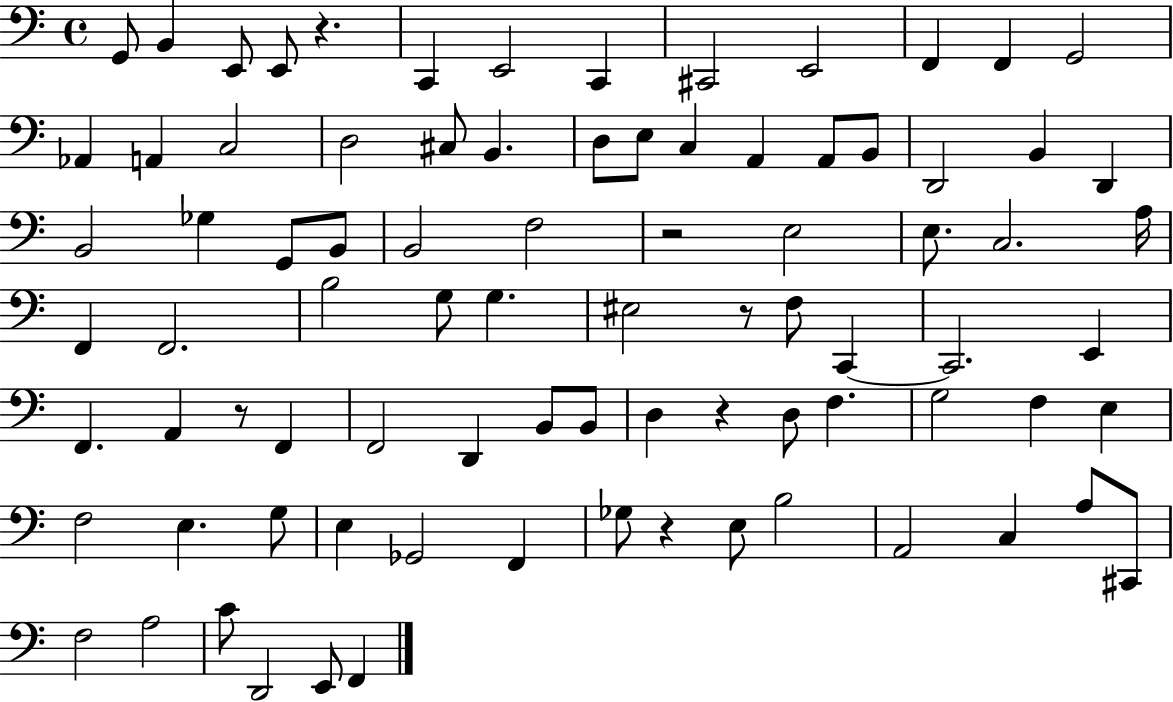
X:1
T:
M:C
L:1/8
K:C clef=bass
G,, B,,2 E,, E,, z3 | C,,2 E,,4 C,,2 | ^C,,4 E,,4 | F,,2 F,,2 G,,4 |
_A,,2 =A,,2 C,4 | D,4 ^C, B,,3 | D, E, C,2 A,,2 A,, B,, | D,,4 B,,2 D,,2 |
B,,4 _G,2 =G,, B,, | B,,4 F,4 | z4 E,4 | E,3/2 C,6 A,/2 |
F,,2 F,,6 | B,4 G, G,3 | ^E,4 z F, C,,2- | C,,6 E,,2 |
F,,3 A,,2 z F,,2 | F,,4 D,,2 B,, B,, | D,2 z2 D, F,3 | G,4 F,2 E,2 |
F,4 E,3 G, | E,2 _G,,4 F,,2 | _G, z2 E, B,4 | A,,4 C,2 A, ^C,, |
F,4 A,4 | C D,,4 E,, F,,2 |]